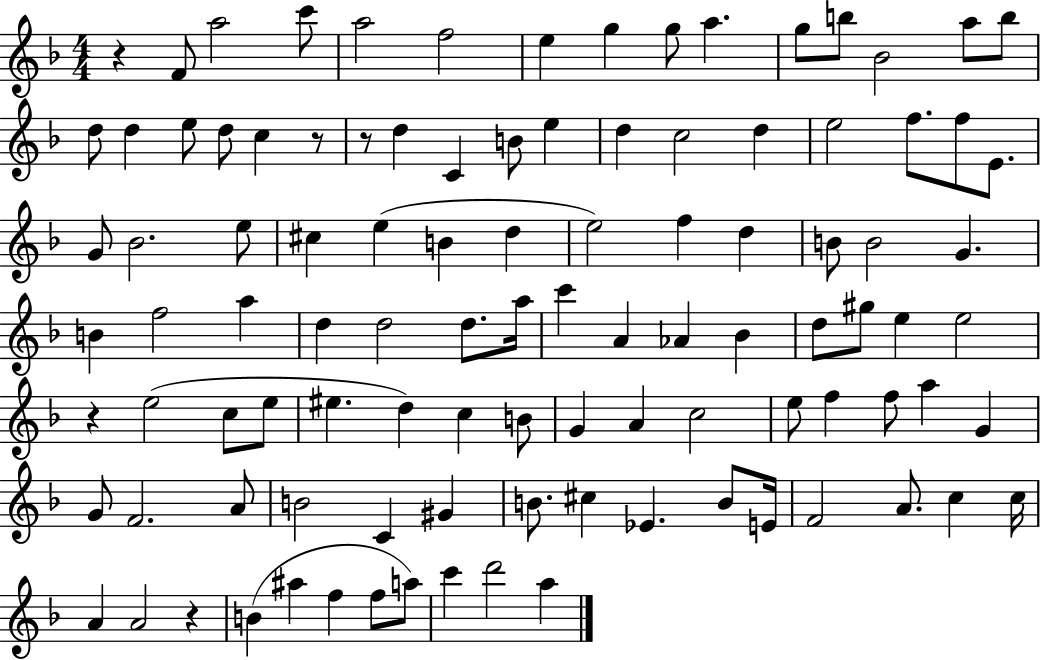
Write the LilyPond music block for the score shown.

{
  \clef treble
  \numericTimeSignature
  \time 4/4
  \key f \major
  r4 f'8 a''2 c'''8 | a''2 f''2 | e''4 g''4 g''8 a''4. | g''8 b''8 bes'2 a''8 b''8 | \break d''8 d''4 e''8 d''8 c''4 r8 | r8 d''4 c'4 b'8 e''4 | d''4 c''2 d''4 | e''2 f''8. f''8 e'8. | \break g'8 bes'2. e''8 | cis''4 e''4( b'4 d''4 | e''2) f''4 d''4 | b'8 b'2 g'4. | \break b'4 f''2 a''4 | d''4 d''2 d''8. a''16 | c'''4 a'4 aes'4 bes'4 | d''8 gis''8 e''4 e''2 | \break r4 e''2( c''8 e''8 | eis''4. d''4) c''4 b'8 | g'4 a'4 c''2 | e''8 f''4 f''8 a''4 g'4 | \break g'8 f'2. a'8 | b'2 c'4 gis'4 | b'8. cis''4 ees'4. b'8 e'16 | f'2 a'8. c''4 c''16 | \break a'4 a'2 r4 | b'4( ais''4 f''4 f''8 a''8) | c'''4 d'''2 a''4 | \bar "|."
}